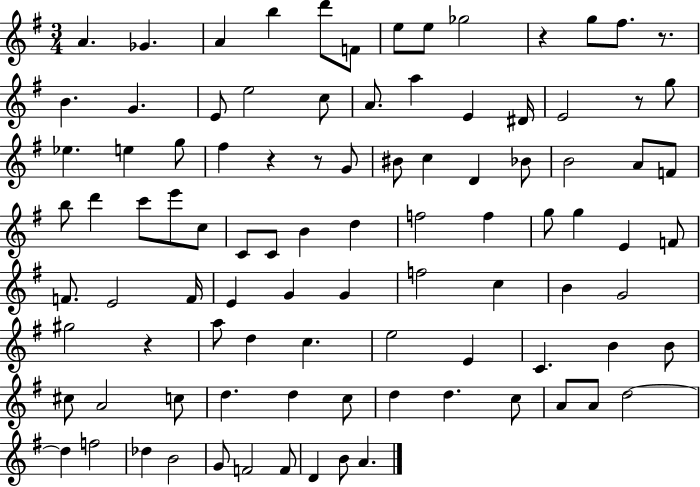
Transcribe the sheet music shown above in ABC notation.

X:1
T:
M:3/4
L:1/8
K:G
A3 _G3 | A2 b2 d' =F | e e _g4 | z2 g f3/2 z3/2 |
B3 G3 | E e4 c | A3/2 a2 E2 ^D/2 | E4 z g |
_e3 =e2 g | f2 z2 z G | ^B c2 D2 _B | B4 A =F |
b d'2 c' e' c | C C B2 d2 | =f4 =f2 | g g2 E2 =F |
=F3/2 E4 =F/2 | E2 G2 G2 | =f4 c2 | B2 G4 |
^g4 z2 | a d2 c3 | e4 E2 | C3 B2 B |
^c A4 =c | d3 d2 c | d2 d3 c | A A d4- |
d2 =f4 | _d2 B4 | G =F4 =F | D2 B A3 |]